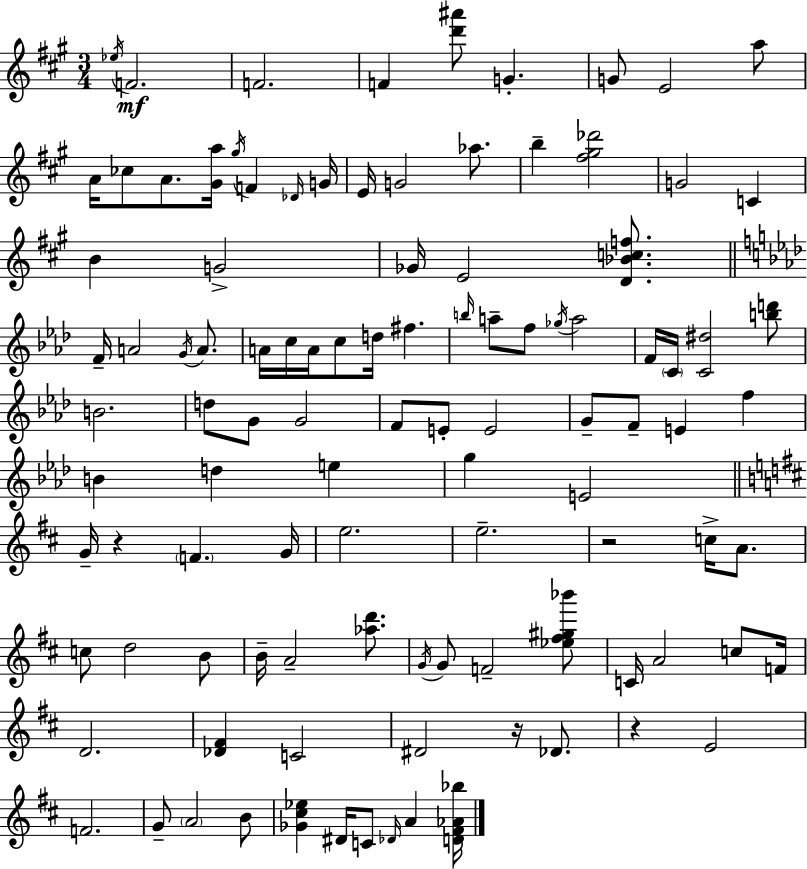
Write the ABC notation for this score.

X:1
T:
M:3/4
L:1/8
K:A
{/_e/2} !mf!=F6 | =F6 | =F2 [d'^a'] .=G3 | =G E4 a |
A/2 _c A3/2 [Ga]/2 {/g/2} =F2 {_D/2} =G/2 | E/2 =G4 _a3/2 | !tenuto!b2 [fg_d']4 | =G4 =C2 |
B2 !accent!=G4 | _G/2 E4 [D_B=c=f]3/2 ||
K:Ab
!tenuto!F/2 =A4 {/G/2} =A3/2 | =A/2 c/2 =A/2 c =d/2 ^f3 | {=b/2} !tenuto!=a f {/_g/2} =a4 | F/2 C/2 [C^d]4 [=b=d'] |
=B6 | =d G G4 | F .=E =E4 | !tenuto!G !tenuto!F =E2 f2 |
=B2 =d2 =e2 | g2 =E4 ||
K:Bm
!tenuto!G/2 z2 =F3 G/2 | e6 | !tenuto!e6 | z4 !accent!=c/2 A3/2 |
=c d4 B | !tenuto!B/2 !tenuto!A4 [_ad']3/2 | {/G/2} G !tenuto!=F4 [_e^f^g_b'] | =C/2 A4 =c =F/2 |
D6 | [_DF]2 =C4 | ^D4 z/2 _D3/2 | z2 E4 |
=F6 | !tenuto!G A4 B | [_Gc_e]2 ^D/2 =C {_D/2} A2 [=DF_A_b]/2 |]